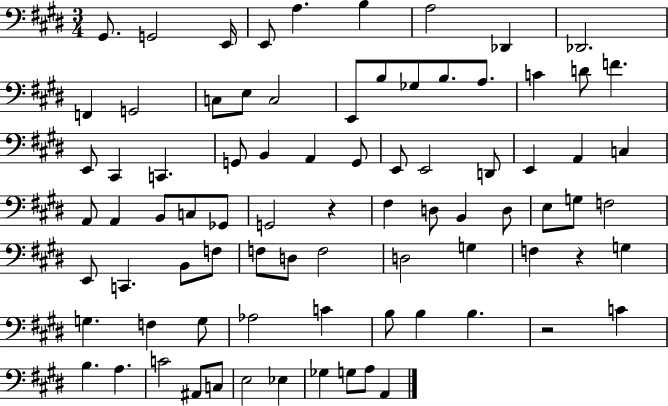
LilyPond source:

{
  \clef bass
  \numericTimeSignature
  \time 3/4
  \key e \major
  gis,8. g,2 e,16 | e,8 a4. b4 | a2 des,4 | des,2. | \break f,4 g,2 | c8 e8 c2 | e,8 b8 ges8 b8. a8. | c'4 d'8 f'4. | \break e,8 cis,4 c,4. | g,8 b,4 a,4 g,8 | e,8 e,2 d,8 | e,4 a,4 c4 | \break a,8 a,4 b,8 c8 ges,8 | g,2 r4 | fis4 d8 b,4 d8 | e8 g8 f2 | \break e,8 c,4. b,8 f8 | f8 d8 f2 | d2 g4 | f4 r4 g4 | \break g4. f4 g8 | aes2 c'4 | b8 b4 b4. | r2 c'4 | \break b4. a4. | c'2 ais,8 c8 | e2 ees4 | ges4 g8 a8 a,4 | \break \bar "|."
}